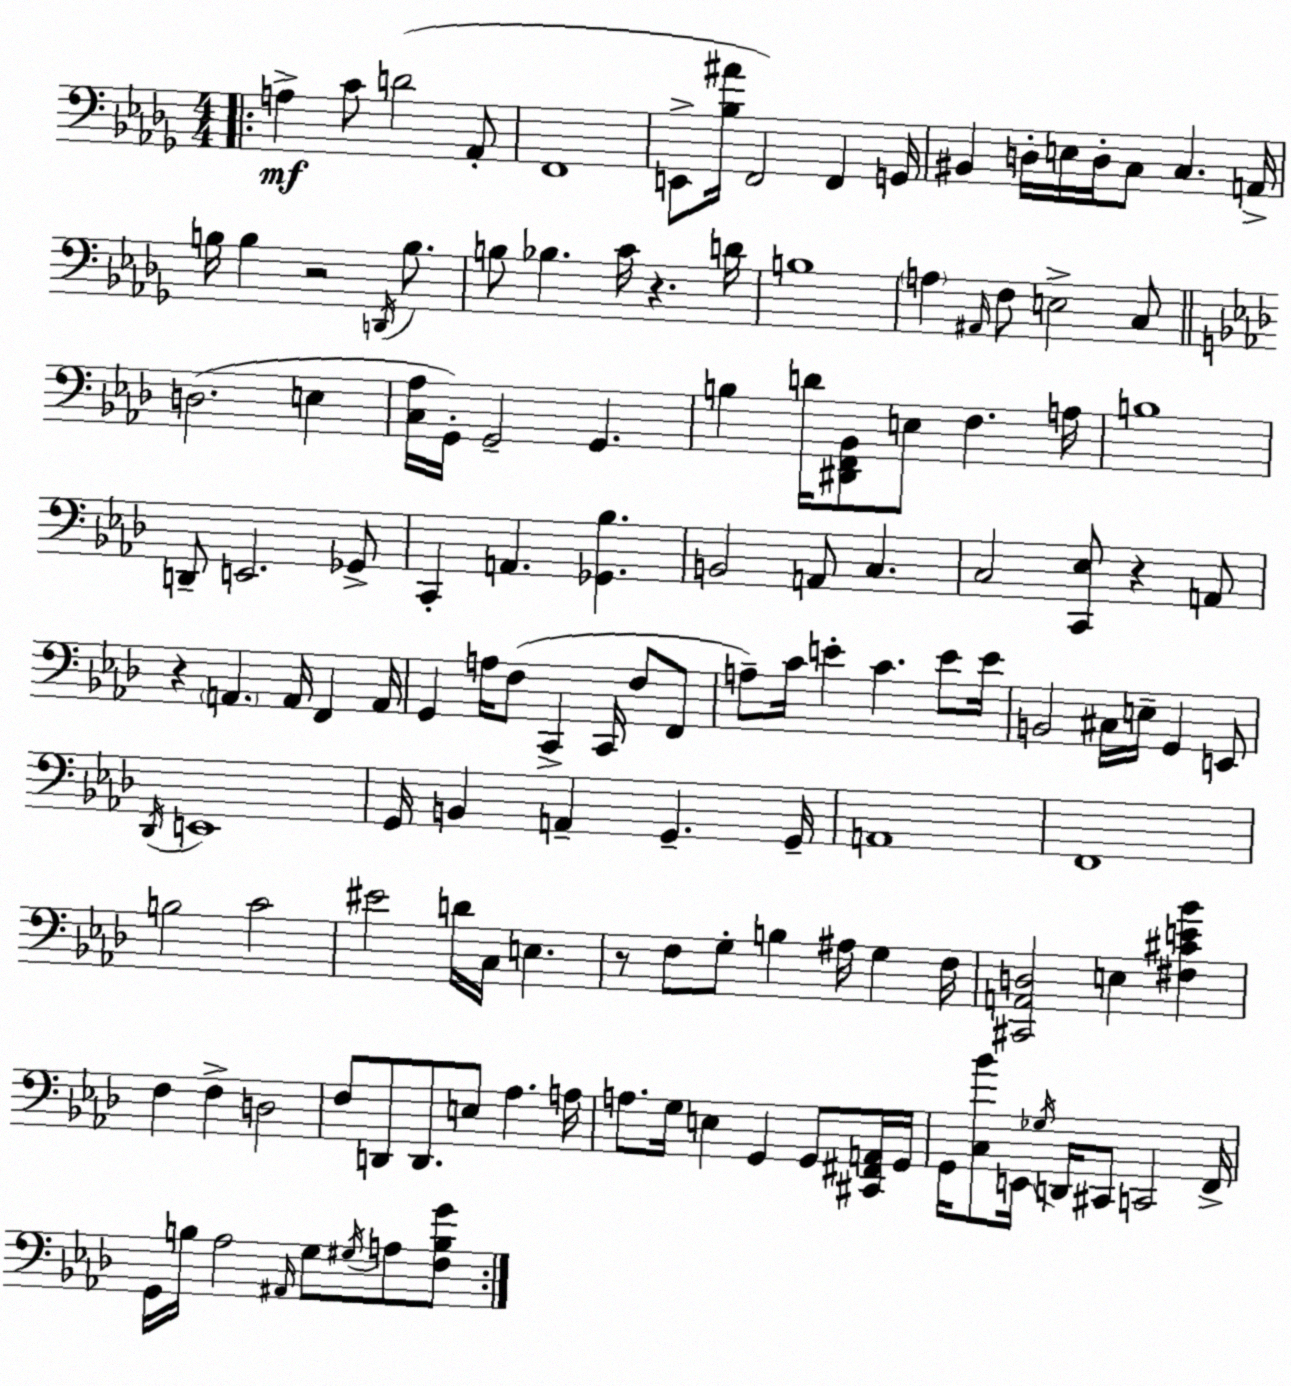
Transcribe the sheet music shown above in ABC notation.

X:1
T:
M:4/4
L:1/8
K:Bbm clef=bass
|: !mf!!accent!=A,2 C (=D4 ._A,, | F,,8 | !accent!=E,, [B,^A]/2 F,,4) F,,2 =G,,/2 | ^B,,2 .=D,/2 =E,/2 .=D,/2 C, C,3 !accent!=A,,/2 |
=B,/2 =B,2 z4 {/=D,,/2} =B,3/2 | =B, _B,3 C/2 z3 =D/2 | =B,8 | =A,2 {^A,,/2} F, !accent!=E,4 C, ||
K:Ab clef=bass
(=D,6 =E,2 | [C,A,]/2 .G,,/2) !tenuto!G,,4 G,,3 | =B,2 =D/2 [^D,,F,,_B,,] =E, F,3 =A,/2 | =B,8 |
!tenuto!=D,, =E,,6 !accent!_G,, | .C,,2 =A,,3 [_G,,B,]3 | =B,,4 =A,, C,3 | C,4 [C,,E,] z2 =A,, |
z2 =A,,3 =A,,/2 F,,2 =A,,/2 | G,,2 =A,/2 (F, !accent!C,,2 C,,/2 F, F,, | !tenuto!=A,) C/2 .=E2 C3 =E =E/2 | =B,,4 ^C,/2 !tenuto!=E,/2 G,,2 =E,, |
{/D,,/2} =E,,8 | G,,/2 =B,,2 !tenuto!=A,,2 !tenuto!G,,3 !tenuto!G,,/2 | =A,,8 | F,,8 |
=B,4 C4 | ^E4 =D/2 C,/2 =E,3 | z F, .G, =B,2 ^A,/2 G,2 F,/2 | [^C,,=A,,=D,]4 =E,2 [^F,^C=EB]2 |
F,2 !accent!F,2 =D,4 | F, =D,, =D,,3/2 =E, A,3 =A,/2 | =A,3/2 G,/2 =E,2 G,,2 G,, [^C,,^F,,=A,,]/2 G,,/2 | G,,/2 [C,B] =E,,/2 {/_G,/2} =D,,/2 ^C,, =C,,4 !accent!F,,/2 |
G,,/2 =B,/2 A,4 {^A,,/2} G, {/^G,/2} =A, [F,=B,=G] :|